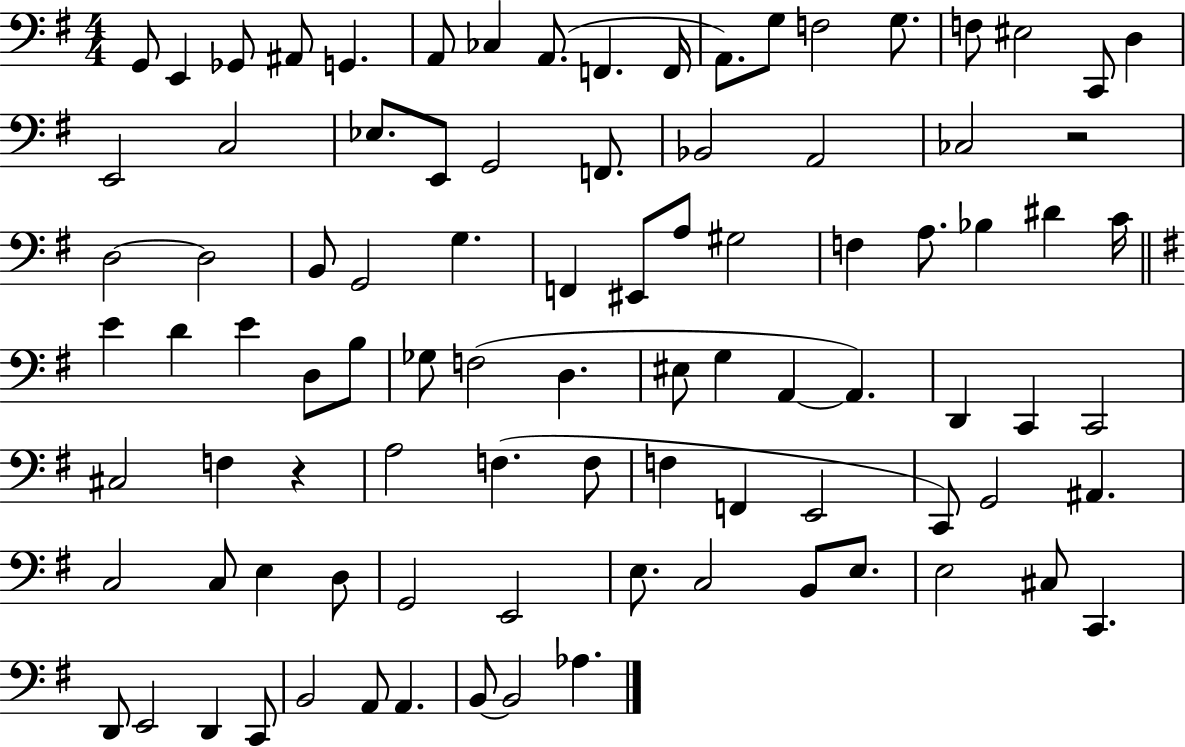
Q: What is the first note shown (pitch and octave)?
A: G2